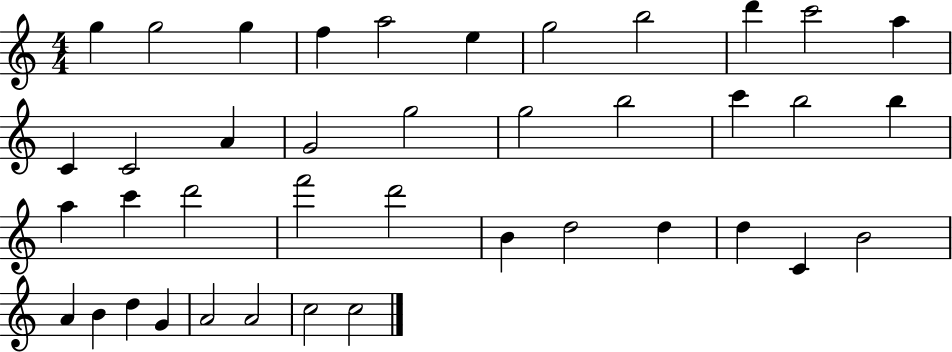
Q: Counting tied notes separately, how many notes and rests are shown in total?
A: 40